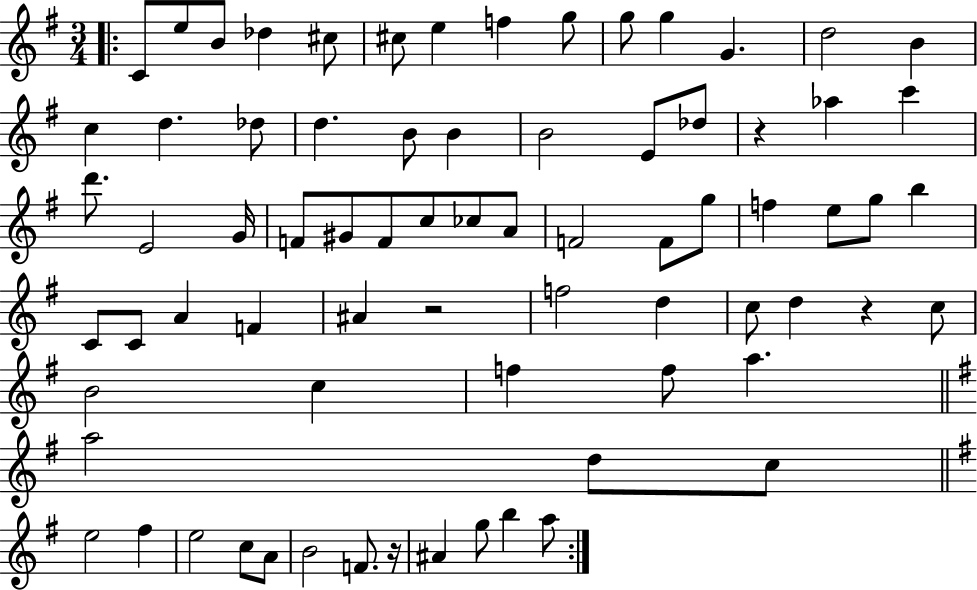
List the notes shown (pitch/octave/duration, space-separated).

C4/e E5/e B4/e Db5/q C#5/e C#5/e E5/q F5/q G5/e G5/e G5/q G4/q. D5/h B4/q C5/q D5/q. Db5/e D5/q. B4/e B4/q B4/h E4/e Db5/e R/q Ab5/q C6/q D6/e. E4/h G4/s F4/e G#4/e F4/e C5/e Cb5/e A4/e F4/h F4/e G5/e F5/q E5/e G5/e B5/q C4/e C4/e A4/q F4/q A#4/q R/h F5/h D5/q C5/e D5/q R/q C5/e B4/h C5/q F5/q F5/e A5/q. A5/h D5/e C5/e E5/h F#5/q E5/h C5/e A4/e B4/h F4/e. R/s A#4/q G5/e B5/q A5/e